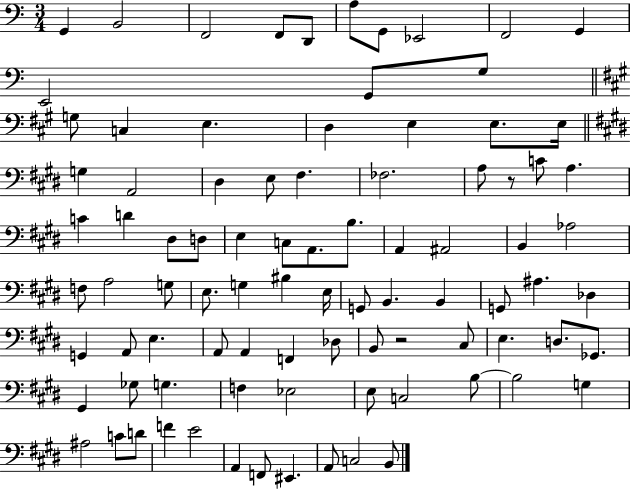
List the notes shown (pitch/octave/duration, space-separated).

G2/q B2/h F2/h F2/e D2/e A3/e G2/e Eb2/h F2/h G2/q E2/h G2/e G3/e G3/e C3/q E3/q. D3/q E3/q E3/e. E3/s G3/q A2/h D#3/q E3/e F#3/q. Fb3/h. A3/e R/e C4/e A3/q. C4/q D4/q D#3/e D3/e E3/q C3/e A2/e. B3/e. A2/q A#2/h B2/q Ab3/h F3/e A3/h G3/e E3/e. G3/q B#3/q E3/s G2/e B2/q. B2/q G2/e A#3/q. Db3/q G2/q A2/e E3/q. A2/e A2/q F2/q Db3/e B2/e R/h C#3/e E3/q. D3/e. Gb2/e. G#2/q Gb3/e G3/q. F3/q Eb3/h E3/e C3/h B3/e B3/h G3/q A#3/h C4/e D4/e F4/q E4/h A2/q F2/e E#2/q. A2/e C3/h B2/e